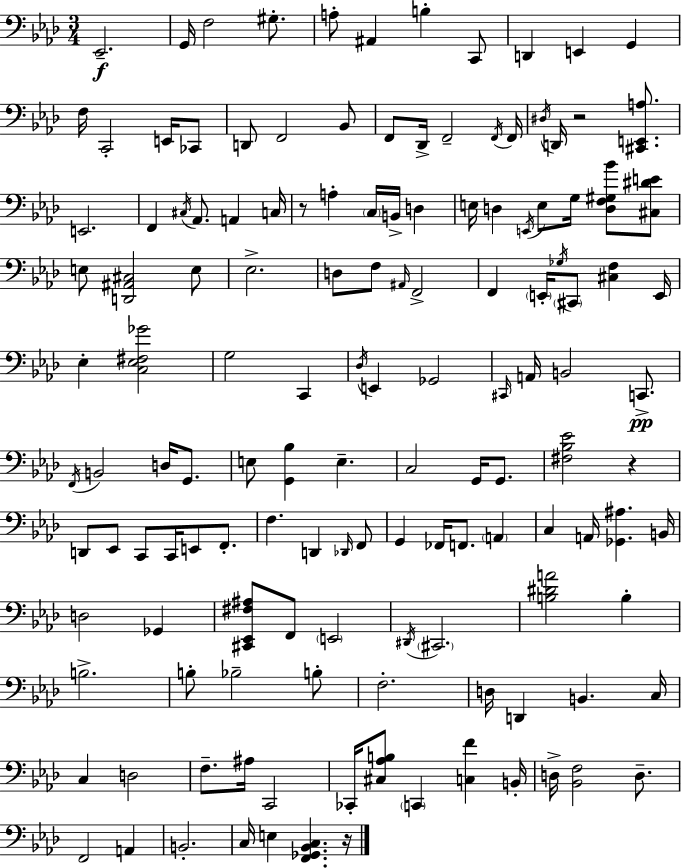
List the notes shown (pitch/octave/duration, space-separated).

Eb2/h. G2/s F3/h G#3/e. A3/e A#2/q B3/q C2/e D2/q E2/q G2/q F3/s C2/h E2/s Cb2/e D2/e F2/h Bb2/e F2/e Db2/s F2/h {F2/s} F2/s {D#3/s} D2/s R/h [C#2,E2,A3]/e. E2/h. F2/q {C#3/s} Ab2/e. A2/q C3/s R/e A3/q C3/s B2/s D3/q E3/s D3/q {E2/s} E3/e G3/s [D3,F3,G#3,Bb4]/e [C#3,D#4,E4]/e E3/e [D2,A#2,C#3]/h E3/e Eb3/h. D3/e F3/e {A#2/s} F2/h F2/q E2/s {Gb3/s} C#2/e [C#3,F3]/q E2/s Eb3/q [C3,Eb3,F#3,Gb4]/h G3/h C2/q {Db3/s} E2/q Gb2/h {C#2/s} A2/s B2/h C2/e. {F2/s} B2/h D3/s G2/e. E3/e [G2,Bb3]/q E3/q. C3/h G2/s G2/e. [F#3,Bb3,Eb4]/h R/q D2/e Eb2/e C2/e C2/s E2/e F2/e. F3/q. D2/q {Db2/s} F2/e G2/q Fb2/s F2/e. A2/q C3/q A2/s [Gb2,A#3]/q. B2/s D3/h Gb2/q [C#2,Eb2,F#3,A#3]/e F2/e E2/h {D#2/s} C#2/h. [B3,D#4,A4]/h B3/q B3/h. B3/e Bb3/h B3/e F3/h. D3/s D2/q B2/q. C3/s C3/q D3/h F3/e. A#3/s C2/h Cb2/s [C#3,Ab3,B3]/e C2/q [C3,F4]/q B2/s D3/s [Bb2,F3]/h D3/e. F2/h A2/q B2/h. C3/s E3/q [F2,Gb2,Bb2,C3]/q. R/s